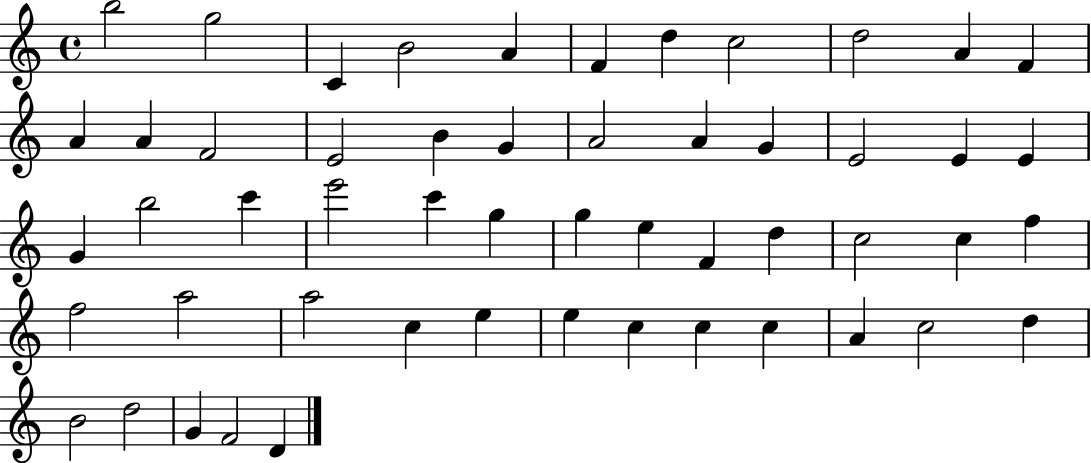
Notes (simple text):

B5/h G5/h C4/q B4/h A4/q F4/q D5/q C5/h D5/h A4/q F4/q A4/q A4/q F4/h E4/h B4/q G4/q A4/h A4/q G4/q E4/h E4/q E4/q G4/q B5/h C6/q E6/h C6/q G5/q G5/q E5/q F4/q D5/q C5/h C5/q F5/q F5/h A5/h A5/h C5/q E5/q E5/q C5/q C5/q C5/q A4/q C5/h D5/q B4/h D5/h G4/q F4/h D4/q